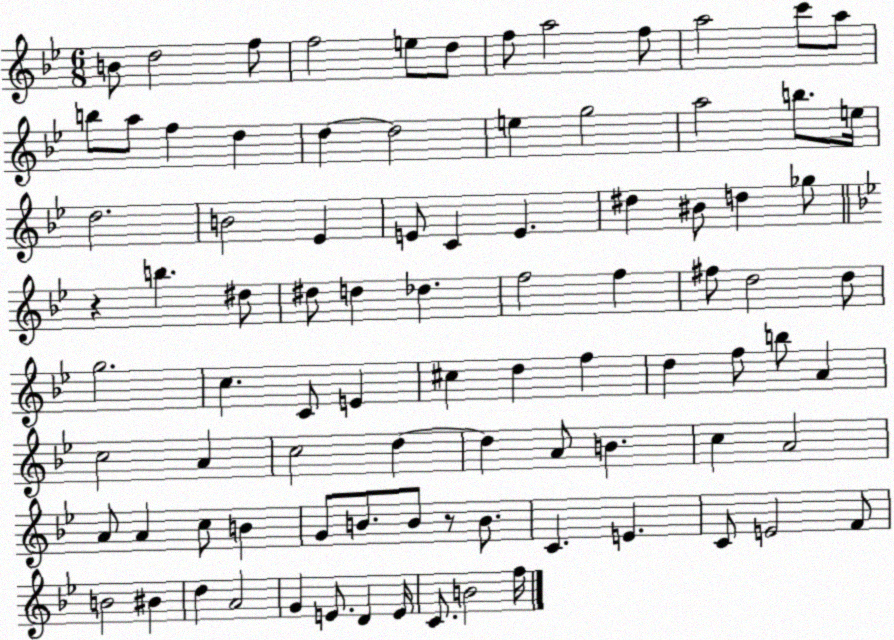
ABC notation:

X:1
T:
M:6/8
L:1/8
K:Bb
=B d4 f | f4 =e d | f a4 f | a4 c' a |
=b a f2 d2 | d2- d4 | =e2 g4 | a4 =b3/2 =e/2 |
d6 | =B4 E2 | =E C2 =E3 | ^d2 ^B =d2 _g ||
K:Gm
z2 =b3 ^d | ^d =d2 _d3 | f4 f2 | ^f d4 d |
g6 | c3 C =E2 | ^c2 d2 f2 | d2 f =b A2 |
c4 A2 | c4 d2- | d2 A =B3 | c2 A4 |
A A2 c =B2 | G =B3/2 =B z =B3/2 | C3 =E3 | C =E4 F |
=B4 ^B2 | d2 A4 | G2 =E3/2 D2 =E/2 | C3/2 =B4 f/2 |]